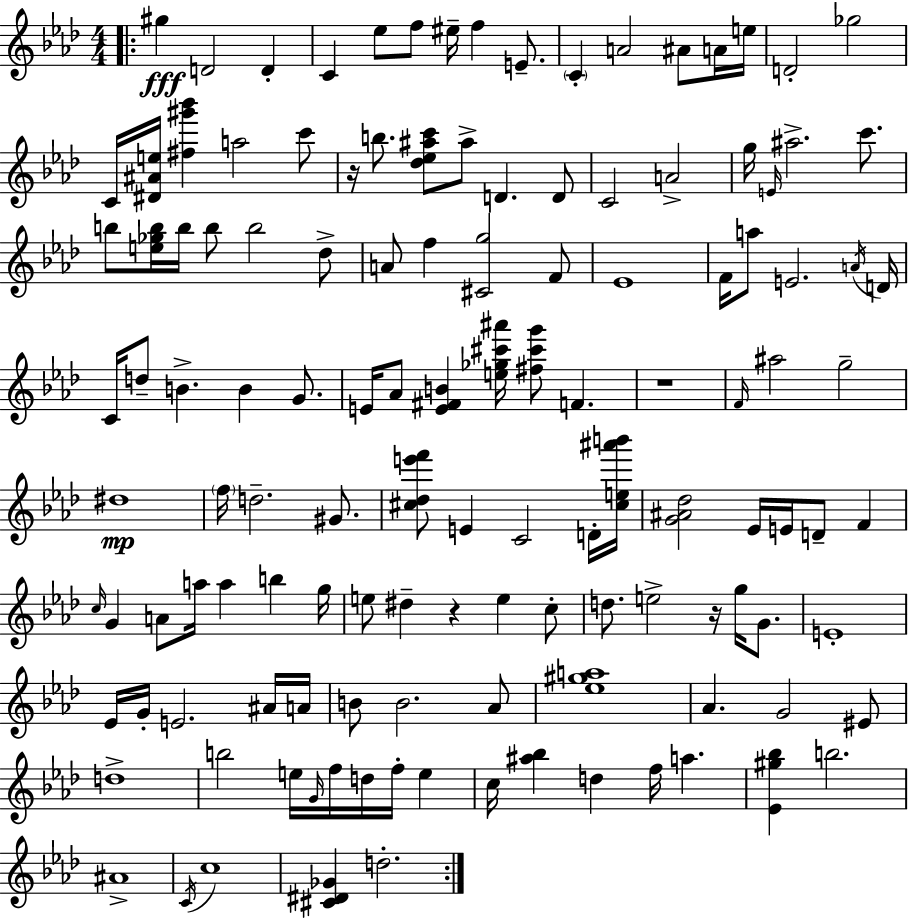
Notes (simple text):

G#5/q D4/h D4/q C4/q Eb5/e F5/e E#5/s F5/q E4/e. C4/q A4/h A#4/e A4/s E5/s D4/h Gb5/h C4/s [D#4,A#4,E5]/s [F#5,G#6,Bb6]/q A5/h C6/e R/s B5/e. [Db5,Eb5,A#5,C6]/e A#5/e D4/q. D4/e C4/h A4/h G5/s {E4/s} A#5/h. C6/e. B5/e [E5,Gb5,B5]/s B5/s B5/e B5/h Db5/e A4/e F5/q [C#4,G5]/h F4/e Eb4/w F4/s A5/e E4/h. {A4/s} D4/s C4/s D5/e B4/q. B4/q G4/e. E4/s Ab4/e [E4,F#4,B4]/q [E5,Gb5,C#6,A#6]/s [F#5,C#6,G6]/e F4/q. R/w {F4/s} A#5/h G5/h D#5/w F5/s D5/h. G#4/e. [C#5,Db5,E6,F6]/e E4/q C4/h D4/s [C#5,E5,A#6,B6]/s [G4,A#4,Db5]/h Eb4/s E4/s D4/e F4/q {C5/s} G4/q A4/e A5/s A5/q B5/q G5/s E5/e D#5/q R/q E5/q C5/e D5/e. E5/h R/s G5/s G4/e. E4/w Eb4/s G4/s E4/h. A#4/s A4/s B4/e B4/h. Ab4/e [Eb5,G#5,A5]/w Ab4/q. G4/h E#4/e D5/w B5/h E5/s {G4/s} F5/s D5/s F5/s E5/q C5/s [A#5,Bb5]/q D5/q F5/s A5/q. [Eb4,G#5,Bb5]/q B5/h. A#4/w {C4/s} C5/w [C#4,D#4,Gb4]/q D5/h.